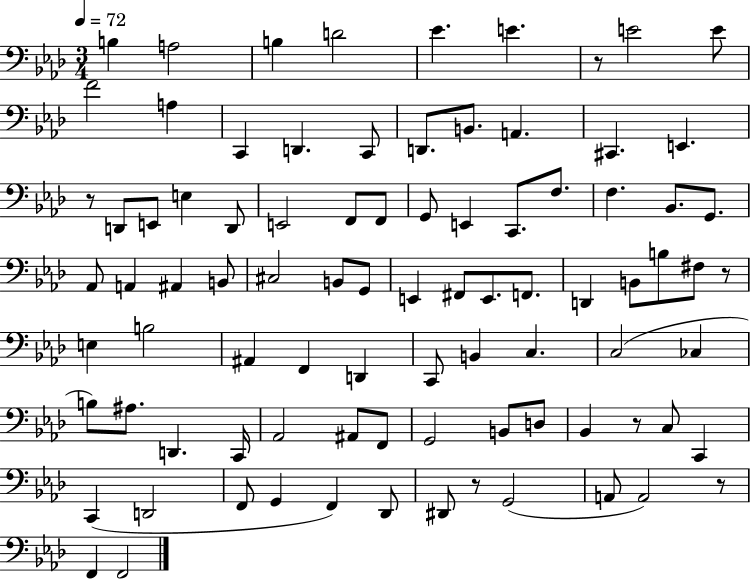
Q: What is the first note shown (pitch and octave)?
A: B3